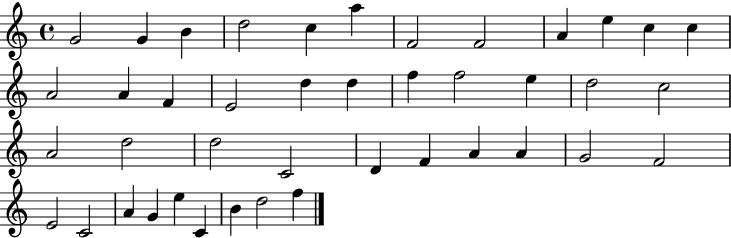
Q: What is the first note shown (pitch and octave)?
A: G4